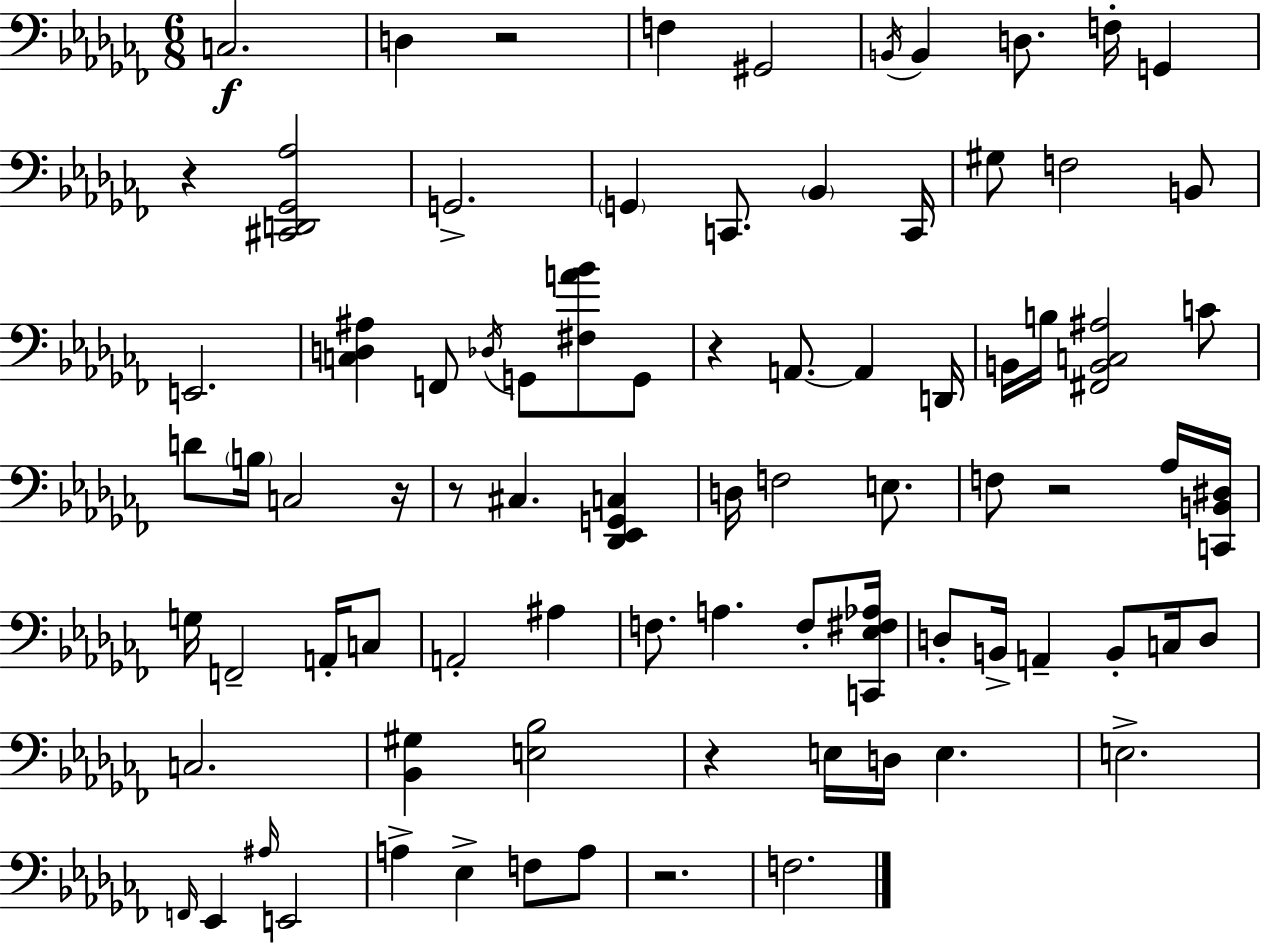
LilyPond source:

{
  \clef bass
  \numericTimeSignature
  \time 6/8
  \key aes \minor
  c2.\f | d4 r2 | f4 gis,2 | \acciaccatura { b,16 } b,4 d8. f16-. g,4 | \break r4 <cis, d, ges, aes>2 | g,2.-> | \parenthesize g,4 c,8. \parenthesize bes,4 c,16 | gis8 f2 b,8 | \break e,2. | <c d ais>4 f,8 \acciaccatura { des16 } g,8 <fis a' bes'>8 g,8 | r4 a,8.~ a,4 d,16 | b,16 b16 <fis, b, c ais>2 c'8 | \break d'8 \parenthesize b16 c2 r16 | r8 cis4. <des, ees, g, c>4 | d16 f2 e8. | f8 r2 aes16 <c, b, dis>16 | \break g16 f,2-- a,16-. c8 | a,2-. ais4 | f8. a4. f8-. <c, ees fis aes>16 | d8-. b,16-> a,4-- b,8-. c16 d8 | \break c2. | <bes, gis>4 <e bes>2 | r4 e16 d16 e4. | e2.-> | \break \grace { f,16 } ees,4 \grace { ais16 } e,2 | a4-> ees4-> f8 a8 | r2. | f2. | \break \bar "|."
}